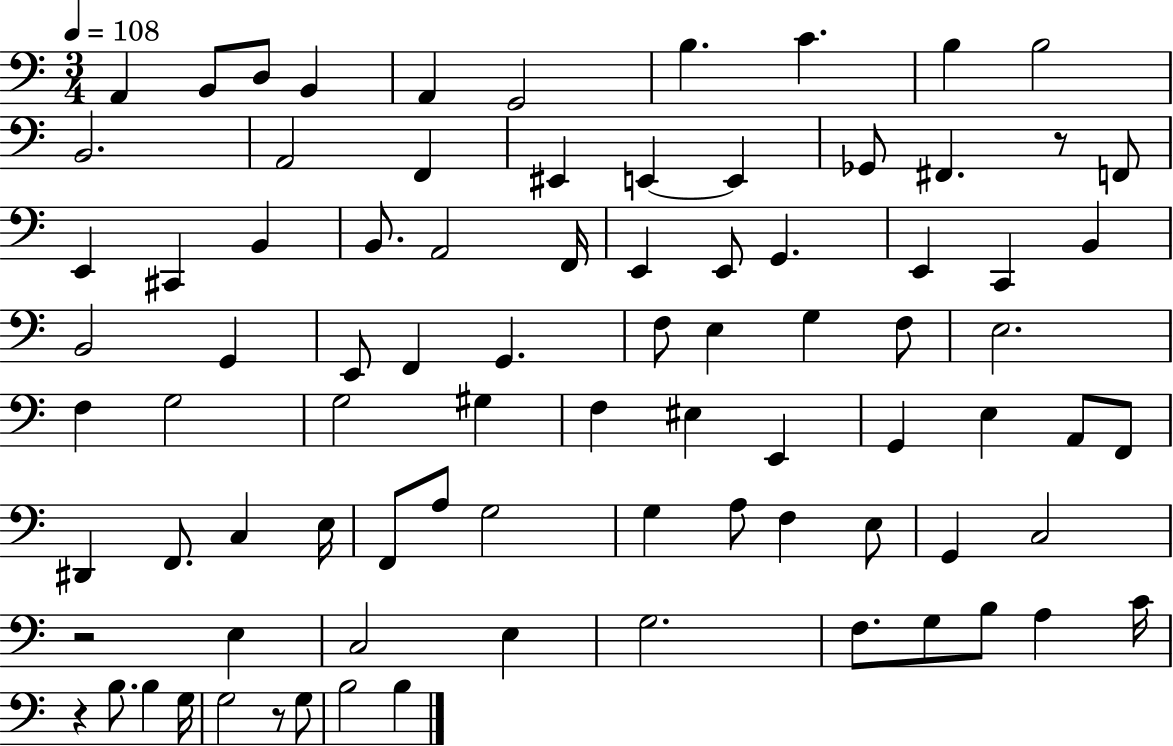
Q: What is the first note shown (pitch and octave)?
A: A2